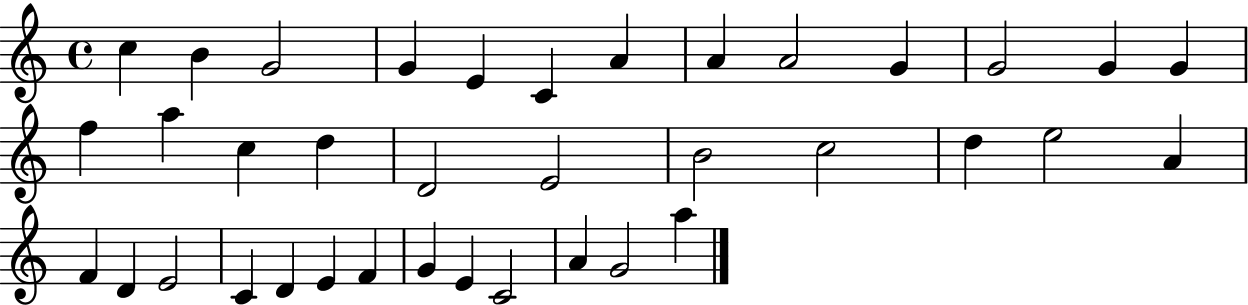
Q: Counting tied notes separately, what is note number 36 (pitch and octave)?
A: G4